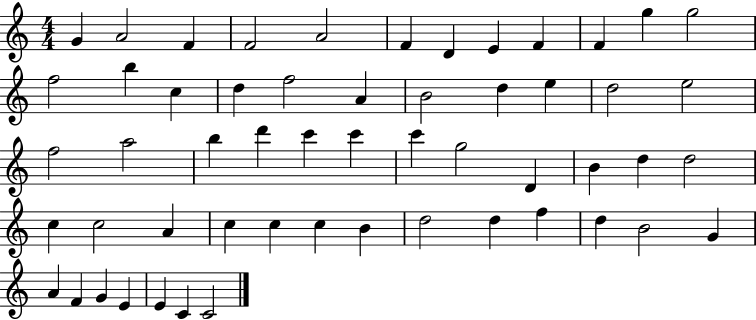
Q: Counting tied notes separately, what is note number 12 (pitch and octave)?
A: G5